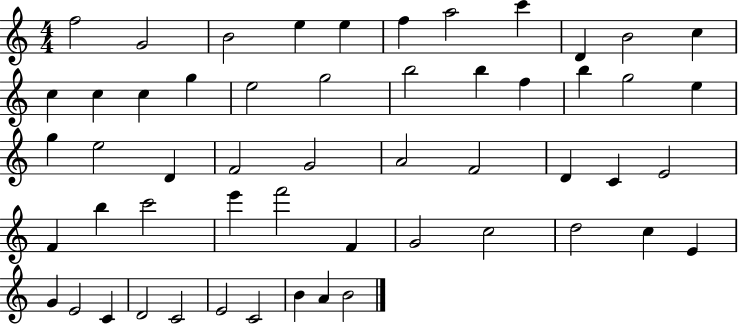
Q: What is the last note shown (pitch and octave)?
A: B4